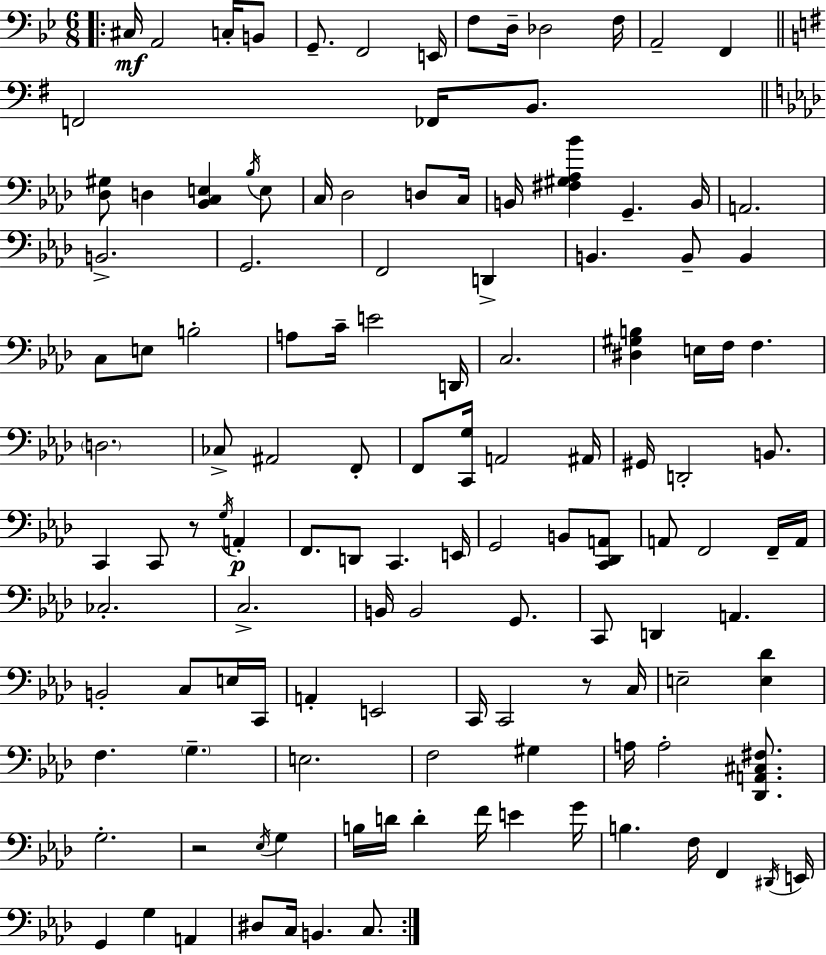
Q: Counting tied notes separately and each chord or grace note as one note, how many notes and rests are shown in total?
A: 126